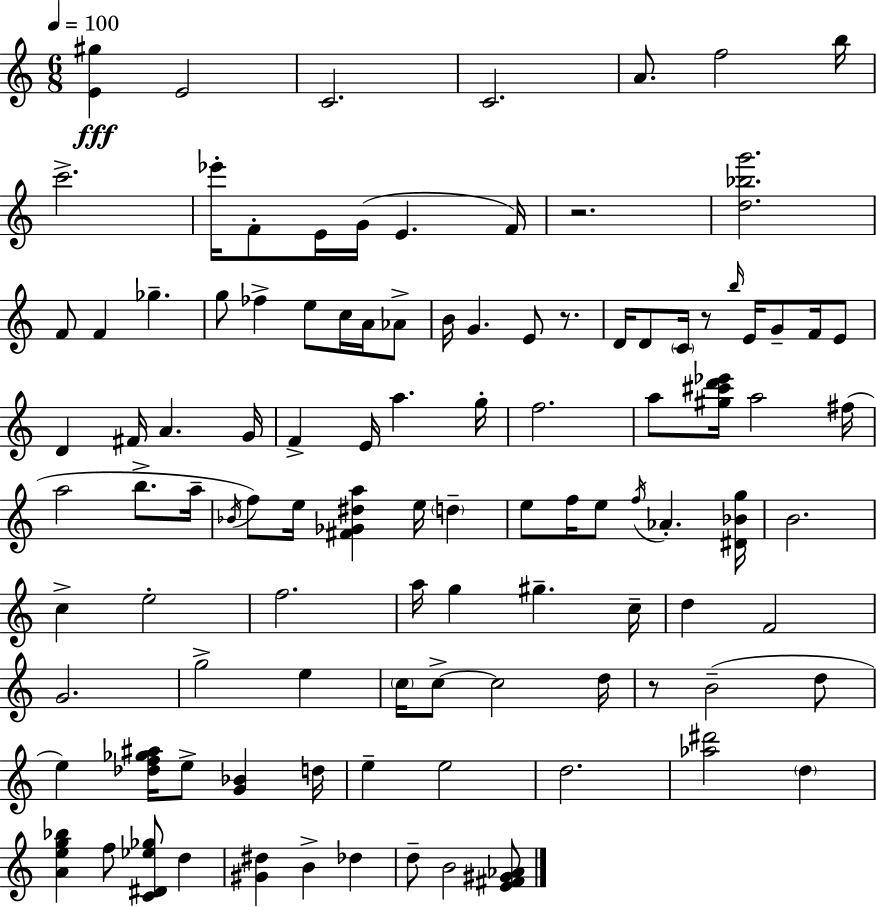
X:1
T:
M:6/8
L:1/8
Q:1/4=100
K:C
!fff![E^g]2 E4 | C6 | C6 | A3/2 f4 b/2 |
!accent!c'6 | ._e'/2 .F =E/2 (G/2 =E3 F/2) | z6 | [d_bg']6 |
F F2 !tenuto!_g3 | g !accent!_f2 e c/2 A/2 !accent!_A | B/2 G3 E z3/2 | D/2 D C/2 z {b/2} E/2 !tenuto!G F/2 E |
D2 ^F/2 A3 G/2 | !accent!F2 E/2 a3 .g/2 | f6 | a [^g^c'd'_e']/2 a4 (^f/2 |
a4 !accent!b3/2 !tenuto!a/2 | {/_B/2} f) e/2 [^F_G^da]2 e/2 !tenuto!=d2 | e f/2 e {/f/2} ._A3 [^D_Bg]/2 | B6 |
!accent!c2 .e4 | f6 | a/2 g2 !tenuto!^g3 !tenuto!c/2 | d2 F4 |
G6 | !accent!g4 e2 | c/2 !accent!c- c4 d/2 | z (!tenuto!B4 d |
e2) [_df_g^a]/2 !accent!e [=G_B]2 =d/2 | !tenuto!e2 e4 | d6 | [_a^d']4 =d2 |
[Aeg_b]2 f [C^D_e_g] =d2 | [^G^d]2 !accent!B2 _d2 | !tenuto!d B4 [E^F^G_A] |]